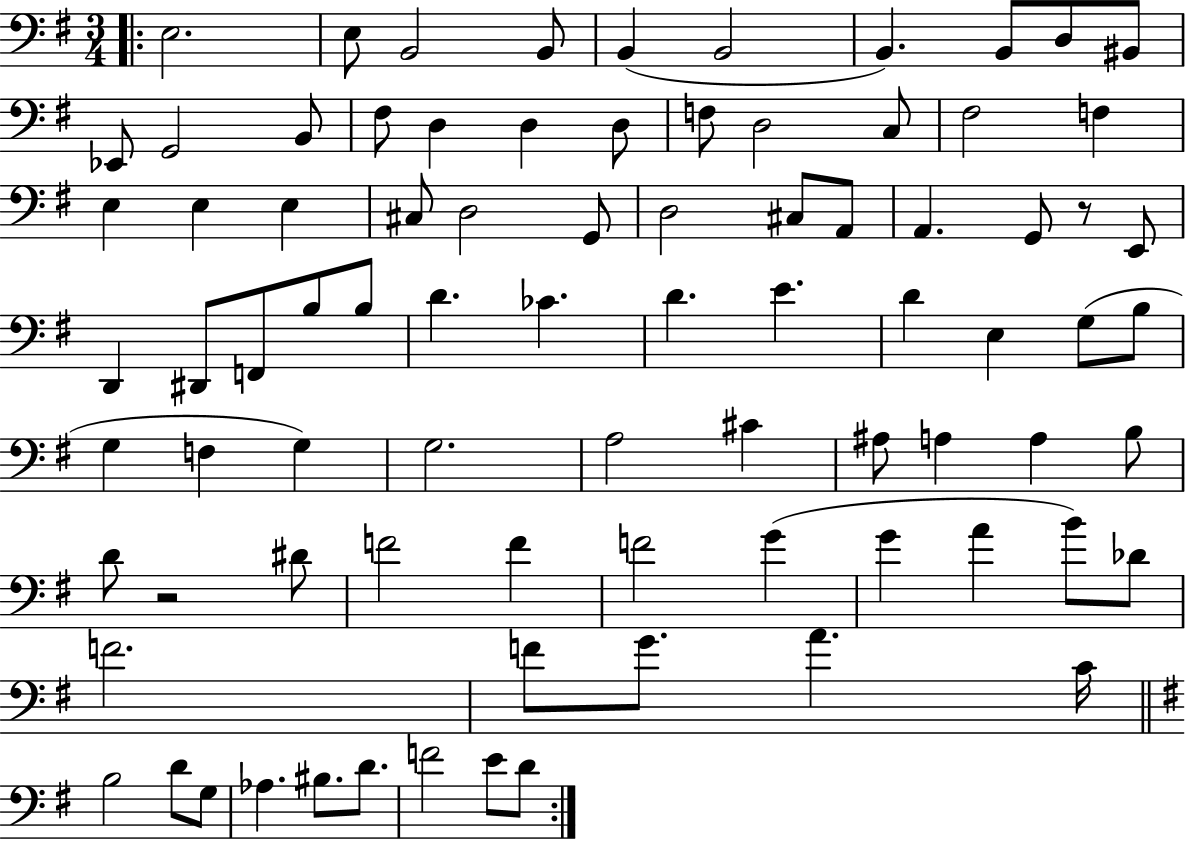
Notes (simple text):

E3/h. E3/e B2/h B2/e B2/q B2/h B2/q. B2/e D3/e B#2/e Eb2/e G2/h B2/e F#3/e D3/q D3/q D3/e F3/e D3/h C3/e F#3/h F3/q E3/q E3/q E3/q C#3/e D3/h G2/e D3/h C#3/e A2/e A2/q. G2/e R/e E2/e D2/q D#2/e F2/e B3/e B3/e D4/q. Cb4/q. D4/q. E4/q. D4/q E3/q G3/e B3/e G3/q F3/q G3/q G3/h. A3/h C#4/q A#3/e A3/q A3/q B3/e D4/e R/h D#4/e F4/h F4/q F4/h G4/q G4/q A4/q B4/e Db4/e F4/h. F4/e G4/e. A4/q. C4/s B3/h D4/e G3/e Ab3/q. B#3/e. D4/e. F4/h E4/e D4/e